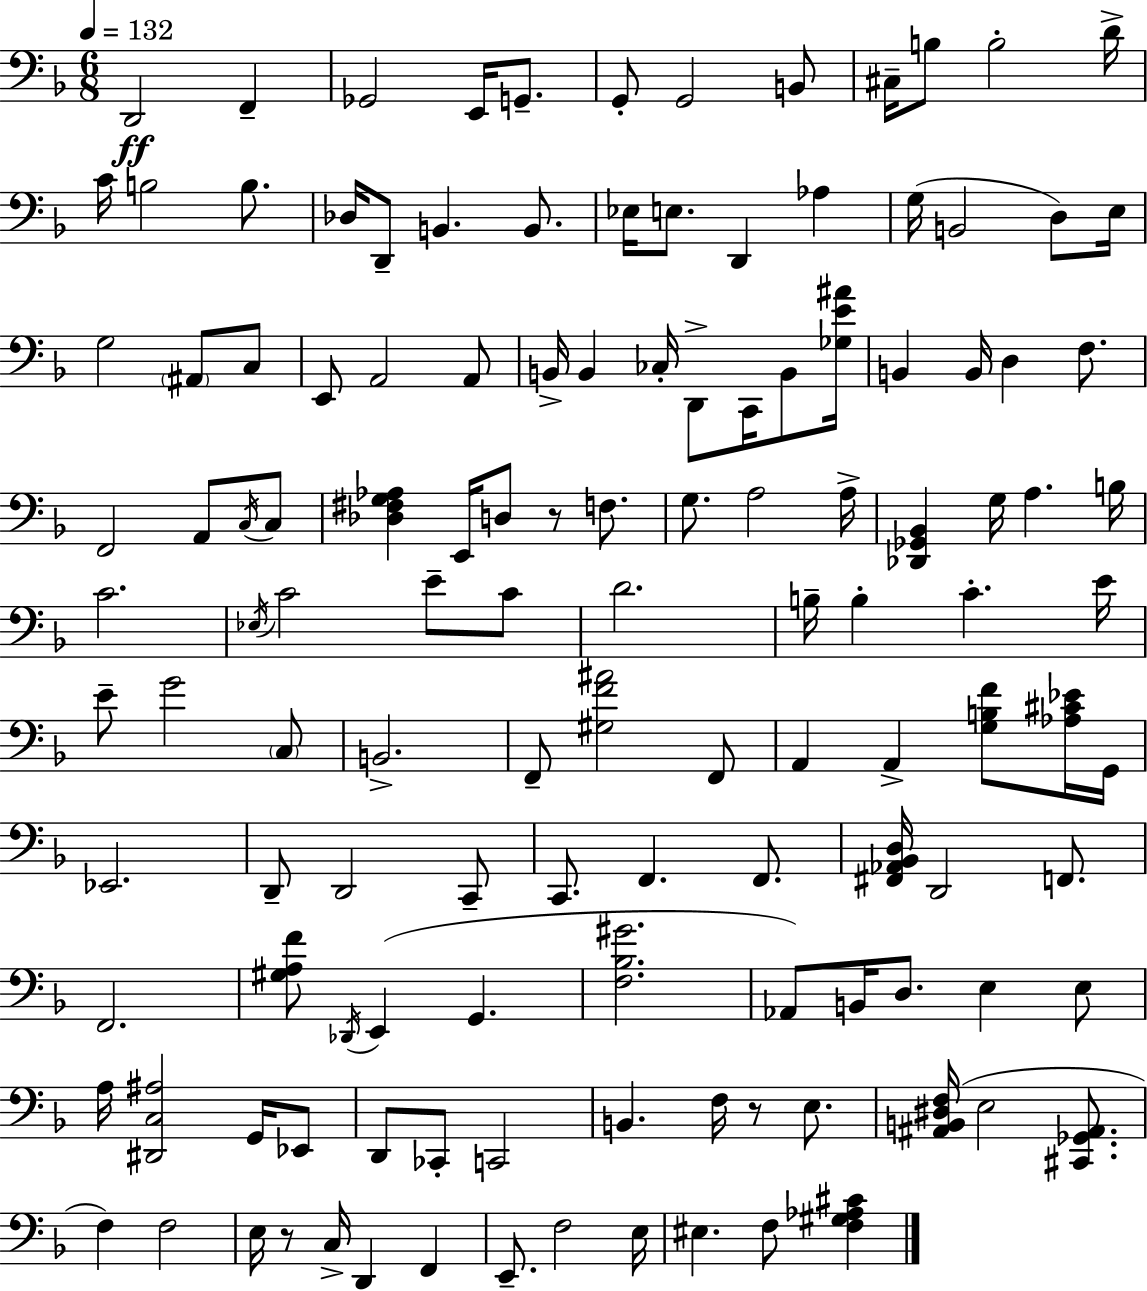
D2/h F2/q Gb2/h E2/s G2/e. G2/e G2/h B2/e C#3/s B3/e B3/h D4/s C4/s B3/h B3/e. Db3/s D2/e B2/q. B2/e. Eb3/s E3/e. D2/q Ab3/q G3/s B2/h D3/e E3/s G3/h A#2/e C3/e E2/e A2/h A2/e B2/s B2/q Cb3/s D2/e C2/s B2/e [Gb3,E4,A#4]/s B2/q B2/s D3/q F3/e. F2/h A2/e {C3/s} C3/e [Db3,F#3,G3,Ab3]/q E2/s D3/e R/e F3/e. G3/e. A3/h A3/s [Db2,Gb2,Bb2]/q G3/s A3/q. B3/s C4/h. {Eb3/s} C4/h E4/e C4/e D4/h. B3/s B3/q C4/q. E4/s E4/e G4/h C3/e B2/h. F2/e [G#3,F4,A#4]/h F2/e A2/q A2/q [G3,B3,F4]/e [Ab3,C#4,Eb4]/s G2/s Eb2/h. D2/e D2/h C2/e C2/e. F2/q. F2/e. [F#2,Ab2,Bb2,D3]/s D2/h F2/e. F2/h. [G#3,A3,F4]/e {Db2/s} E2/q G2/q. [F3,Bb3,G#4]/h. Ab2/e B2/s D3/e. E3/q E3/e A3/s [D#2,C3,A#3]/h G2/s Eb2/e D2/e Cb2/e C2/h B2/q. F3/s R/e E3/e. [A#2,B2,D#3,F3]/s E3/h [C#2,Gb2,A#2]/e. F3/q F3/h E3/s R/e C3/s D2/q F2/q E2/e. F3/h E3/s E#3/q. F3/e [F3,G#3,Ab3,C#4]/q